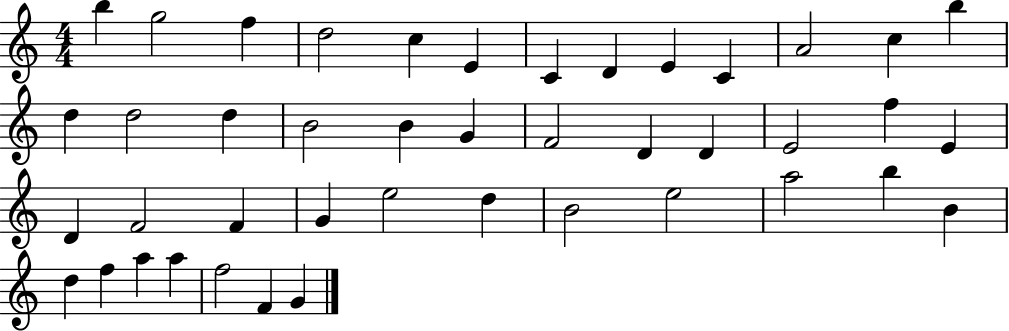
{
  \clef treble
  \numericTimeSignature
  \time 4/4
  \key c \major
  b''4 g''2 f''4 | d''2 c''4 e'4 | c'4 d'4 e'4 c'4 | a'2 c''4 b''4 | \break d''4 d''2 d''4 | b'2 b'4 g'4 | f'2 d'4 d'4 | e'2 f''4 e'4 | \break d'4 f'2 f'4 | g'4 e''2 d''4 | b'2 e''2 | a''2 b''4 b'4 | \break d''4 f''4 a''4 a''4 | f''2 f'4 g'4 | \bar "|."
}